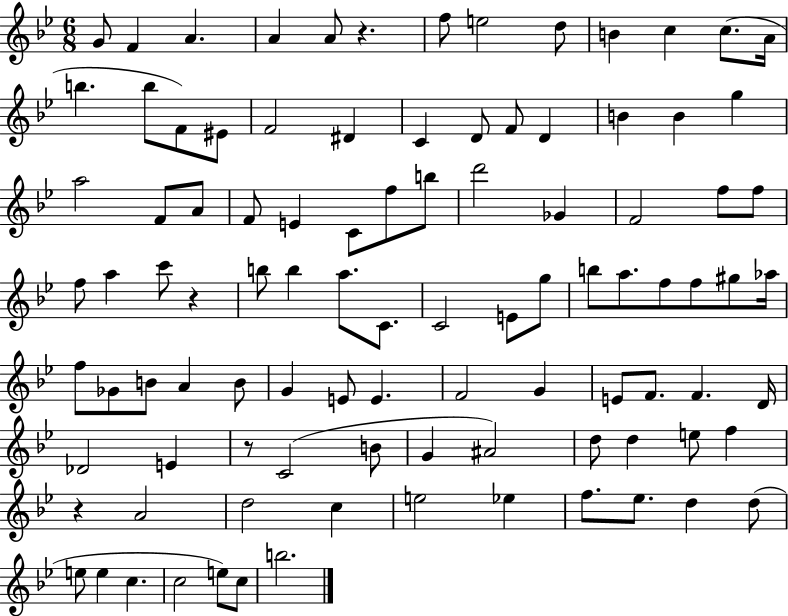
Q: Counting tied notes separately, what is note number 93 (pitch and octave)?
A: C5